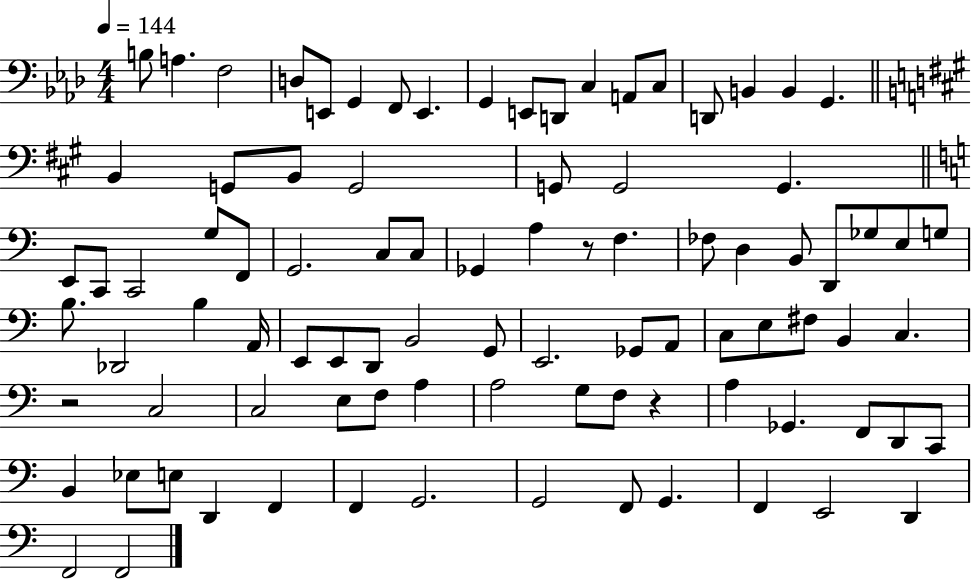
{
  \clef bass
  \numericTimeSignature
  \time 4/4
  \key aes \major
  \tempo 4 = 144
  b8 a4. f2 | d8 e,8 g,4 f,8 e,4. | g,4 e,8 d,8 c4 a,8 c8 | d,8 b,4 b,4 g,4. | \break \bar "||" \break \key a \major b,4 g,8 b,8 g,2 | g,8 g,2 g,4. | \bar "||" \break \key a \minor e,8 c,8 c,2 g8 f,8 | g,2. c8 c8 | ges,4 a4 r8 f4. | fes8 d4 b,8 d,8 ges8 e8 g8 | \break b8. des,2 b4 a,16 | e,8 e,8 d,8 b,2 g,8 | e,2. ges,8 a,8 | c8 e8 fis8 b,4 c4. | \break r2 c2 | c2 e8 f8 a4 | a2 g8 f8 r4 | a4 ges,4. f,8 d,8 c,8 | \break b,4 ees8 e8 d,4 f,4 | f,4 g,2. | g,2 f,8 g,4. | f,4 e,2 d,4 | \break f,2 f,2 | \bar "|."
}